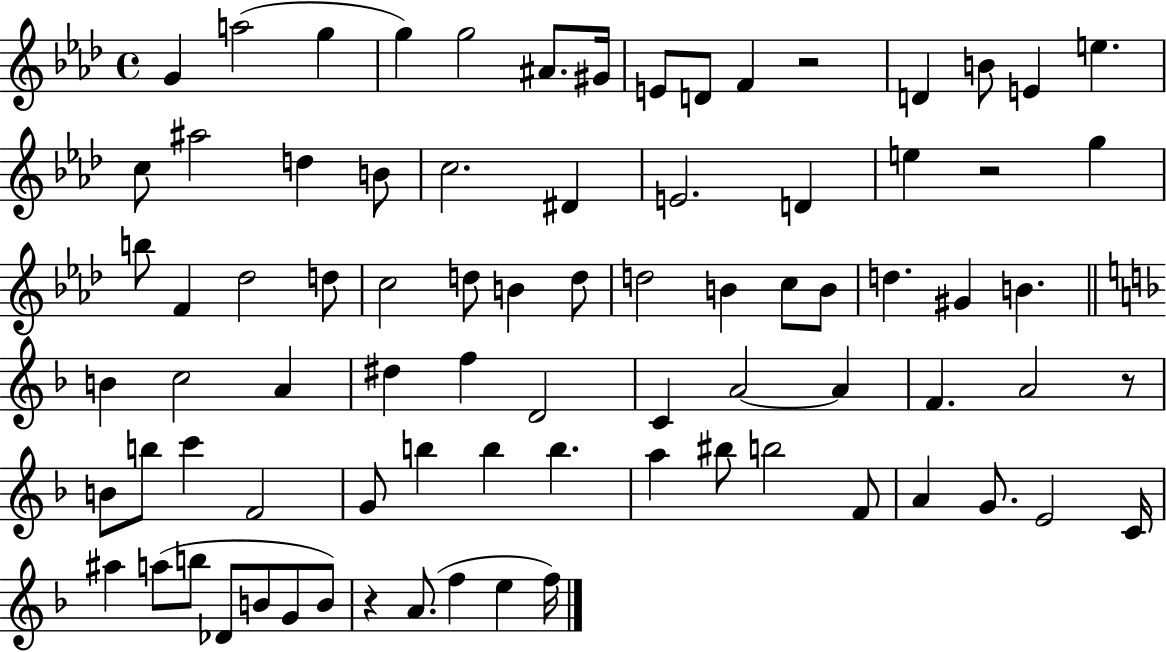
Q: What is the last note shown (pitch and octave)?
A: F5